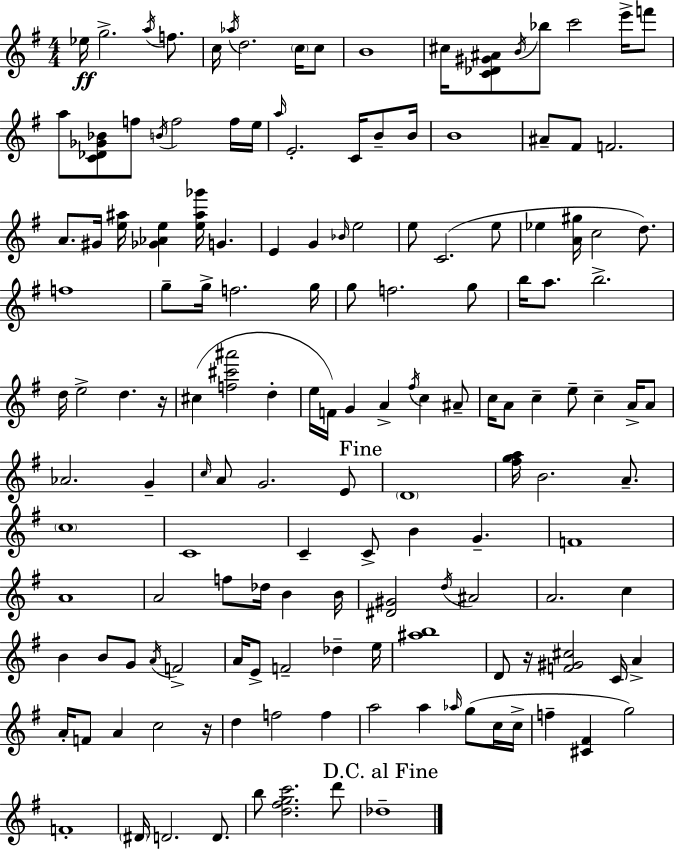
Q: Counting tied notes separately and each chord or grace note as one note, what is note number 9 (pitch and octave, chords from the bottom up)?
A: C5